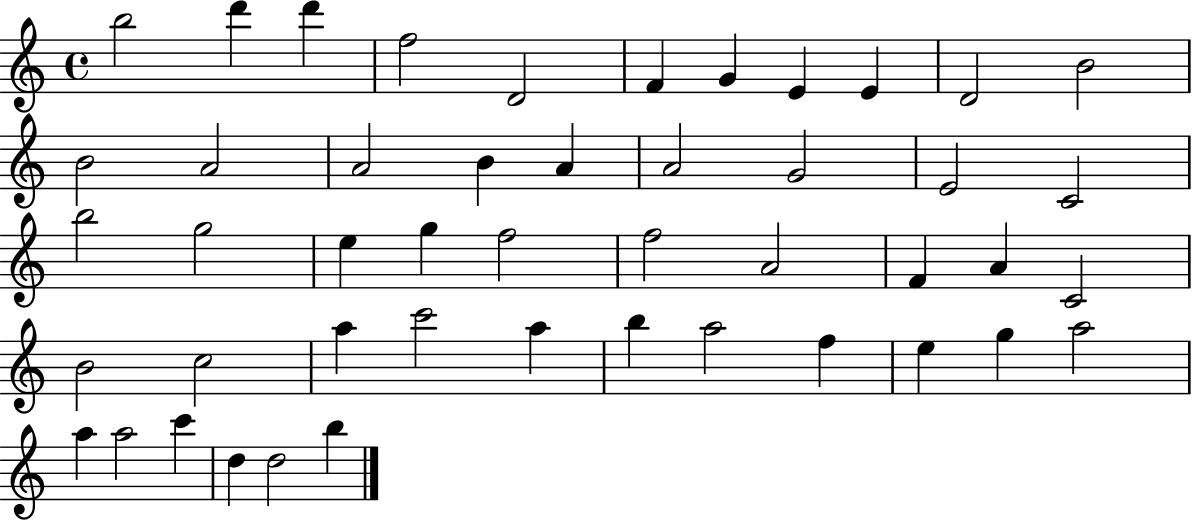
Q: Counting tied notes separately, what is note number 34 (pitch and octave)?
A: C6